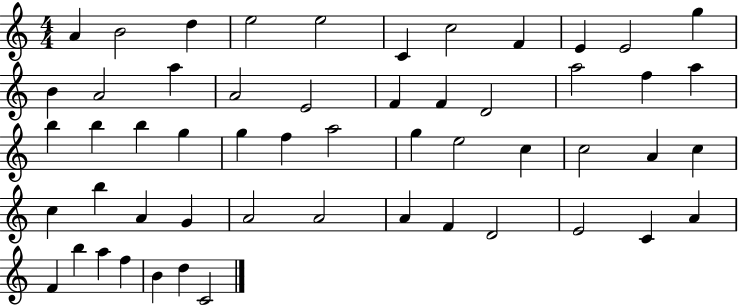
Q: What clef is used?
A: treble